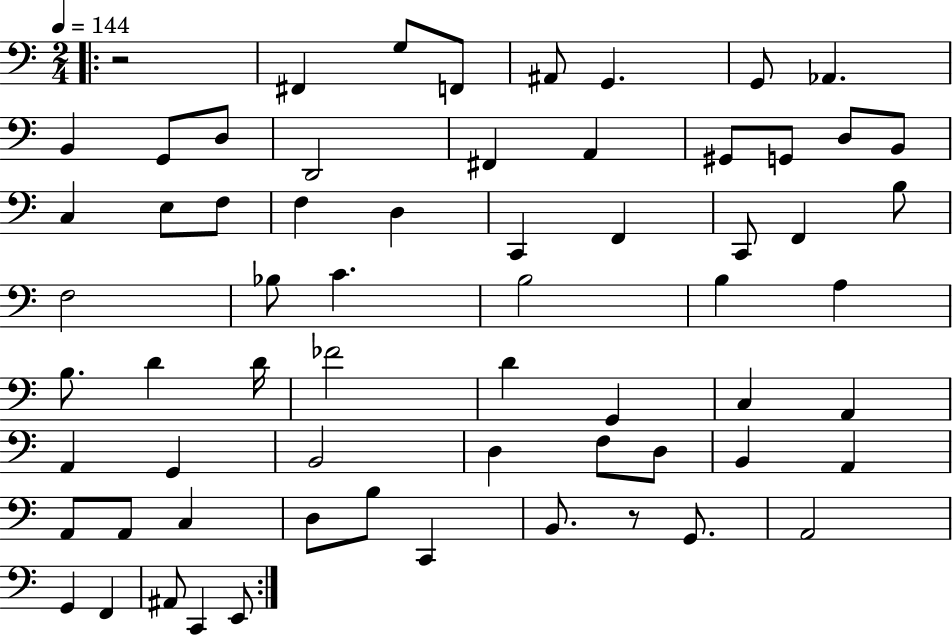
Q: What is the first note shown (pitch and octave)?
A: F#2